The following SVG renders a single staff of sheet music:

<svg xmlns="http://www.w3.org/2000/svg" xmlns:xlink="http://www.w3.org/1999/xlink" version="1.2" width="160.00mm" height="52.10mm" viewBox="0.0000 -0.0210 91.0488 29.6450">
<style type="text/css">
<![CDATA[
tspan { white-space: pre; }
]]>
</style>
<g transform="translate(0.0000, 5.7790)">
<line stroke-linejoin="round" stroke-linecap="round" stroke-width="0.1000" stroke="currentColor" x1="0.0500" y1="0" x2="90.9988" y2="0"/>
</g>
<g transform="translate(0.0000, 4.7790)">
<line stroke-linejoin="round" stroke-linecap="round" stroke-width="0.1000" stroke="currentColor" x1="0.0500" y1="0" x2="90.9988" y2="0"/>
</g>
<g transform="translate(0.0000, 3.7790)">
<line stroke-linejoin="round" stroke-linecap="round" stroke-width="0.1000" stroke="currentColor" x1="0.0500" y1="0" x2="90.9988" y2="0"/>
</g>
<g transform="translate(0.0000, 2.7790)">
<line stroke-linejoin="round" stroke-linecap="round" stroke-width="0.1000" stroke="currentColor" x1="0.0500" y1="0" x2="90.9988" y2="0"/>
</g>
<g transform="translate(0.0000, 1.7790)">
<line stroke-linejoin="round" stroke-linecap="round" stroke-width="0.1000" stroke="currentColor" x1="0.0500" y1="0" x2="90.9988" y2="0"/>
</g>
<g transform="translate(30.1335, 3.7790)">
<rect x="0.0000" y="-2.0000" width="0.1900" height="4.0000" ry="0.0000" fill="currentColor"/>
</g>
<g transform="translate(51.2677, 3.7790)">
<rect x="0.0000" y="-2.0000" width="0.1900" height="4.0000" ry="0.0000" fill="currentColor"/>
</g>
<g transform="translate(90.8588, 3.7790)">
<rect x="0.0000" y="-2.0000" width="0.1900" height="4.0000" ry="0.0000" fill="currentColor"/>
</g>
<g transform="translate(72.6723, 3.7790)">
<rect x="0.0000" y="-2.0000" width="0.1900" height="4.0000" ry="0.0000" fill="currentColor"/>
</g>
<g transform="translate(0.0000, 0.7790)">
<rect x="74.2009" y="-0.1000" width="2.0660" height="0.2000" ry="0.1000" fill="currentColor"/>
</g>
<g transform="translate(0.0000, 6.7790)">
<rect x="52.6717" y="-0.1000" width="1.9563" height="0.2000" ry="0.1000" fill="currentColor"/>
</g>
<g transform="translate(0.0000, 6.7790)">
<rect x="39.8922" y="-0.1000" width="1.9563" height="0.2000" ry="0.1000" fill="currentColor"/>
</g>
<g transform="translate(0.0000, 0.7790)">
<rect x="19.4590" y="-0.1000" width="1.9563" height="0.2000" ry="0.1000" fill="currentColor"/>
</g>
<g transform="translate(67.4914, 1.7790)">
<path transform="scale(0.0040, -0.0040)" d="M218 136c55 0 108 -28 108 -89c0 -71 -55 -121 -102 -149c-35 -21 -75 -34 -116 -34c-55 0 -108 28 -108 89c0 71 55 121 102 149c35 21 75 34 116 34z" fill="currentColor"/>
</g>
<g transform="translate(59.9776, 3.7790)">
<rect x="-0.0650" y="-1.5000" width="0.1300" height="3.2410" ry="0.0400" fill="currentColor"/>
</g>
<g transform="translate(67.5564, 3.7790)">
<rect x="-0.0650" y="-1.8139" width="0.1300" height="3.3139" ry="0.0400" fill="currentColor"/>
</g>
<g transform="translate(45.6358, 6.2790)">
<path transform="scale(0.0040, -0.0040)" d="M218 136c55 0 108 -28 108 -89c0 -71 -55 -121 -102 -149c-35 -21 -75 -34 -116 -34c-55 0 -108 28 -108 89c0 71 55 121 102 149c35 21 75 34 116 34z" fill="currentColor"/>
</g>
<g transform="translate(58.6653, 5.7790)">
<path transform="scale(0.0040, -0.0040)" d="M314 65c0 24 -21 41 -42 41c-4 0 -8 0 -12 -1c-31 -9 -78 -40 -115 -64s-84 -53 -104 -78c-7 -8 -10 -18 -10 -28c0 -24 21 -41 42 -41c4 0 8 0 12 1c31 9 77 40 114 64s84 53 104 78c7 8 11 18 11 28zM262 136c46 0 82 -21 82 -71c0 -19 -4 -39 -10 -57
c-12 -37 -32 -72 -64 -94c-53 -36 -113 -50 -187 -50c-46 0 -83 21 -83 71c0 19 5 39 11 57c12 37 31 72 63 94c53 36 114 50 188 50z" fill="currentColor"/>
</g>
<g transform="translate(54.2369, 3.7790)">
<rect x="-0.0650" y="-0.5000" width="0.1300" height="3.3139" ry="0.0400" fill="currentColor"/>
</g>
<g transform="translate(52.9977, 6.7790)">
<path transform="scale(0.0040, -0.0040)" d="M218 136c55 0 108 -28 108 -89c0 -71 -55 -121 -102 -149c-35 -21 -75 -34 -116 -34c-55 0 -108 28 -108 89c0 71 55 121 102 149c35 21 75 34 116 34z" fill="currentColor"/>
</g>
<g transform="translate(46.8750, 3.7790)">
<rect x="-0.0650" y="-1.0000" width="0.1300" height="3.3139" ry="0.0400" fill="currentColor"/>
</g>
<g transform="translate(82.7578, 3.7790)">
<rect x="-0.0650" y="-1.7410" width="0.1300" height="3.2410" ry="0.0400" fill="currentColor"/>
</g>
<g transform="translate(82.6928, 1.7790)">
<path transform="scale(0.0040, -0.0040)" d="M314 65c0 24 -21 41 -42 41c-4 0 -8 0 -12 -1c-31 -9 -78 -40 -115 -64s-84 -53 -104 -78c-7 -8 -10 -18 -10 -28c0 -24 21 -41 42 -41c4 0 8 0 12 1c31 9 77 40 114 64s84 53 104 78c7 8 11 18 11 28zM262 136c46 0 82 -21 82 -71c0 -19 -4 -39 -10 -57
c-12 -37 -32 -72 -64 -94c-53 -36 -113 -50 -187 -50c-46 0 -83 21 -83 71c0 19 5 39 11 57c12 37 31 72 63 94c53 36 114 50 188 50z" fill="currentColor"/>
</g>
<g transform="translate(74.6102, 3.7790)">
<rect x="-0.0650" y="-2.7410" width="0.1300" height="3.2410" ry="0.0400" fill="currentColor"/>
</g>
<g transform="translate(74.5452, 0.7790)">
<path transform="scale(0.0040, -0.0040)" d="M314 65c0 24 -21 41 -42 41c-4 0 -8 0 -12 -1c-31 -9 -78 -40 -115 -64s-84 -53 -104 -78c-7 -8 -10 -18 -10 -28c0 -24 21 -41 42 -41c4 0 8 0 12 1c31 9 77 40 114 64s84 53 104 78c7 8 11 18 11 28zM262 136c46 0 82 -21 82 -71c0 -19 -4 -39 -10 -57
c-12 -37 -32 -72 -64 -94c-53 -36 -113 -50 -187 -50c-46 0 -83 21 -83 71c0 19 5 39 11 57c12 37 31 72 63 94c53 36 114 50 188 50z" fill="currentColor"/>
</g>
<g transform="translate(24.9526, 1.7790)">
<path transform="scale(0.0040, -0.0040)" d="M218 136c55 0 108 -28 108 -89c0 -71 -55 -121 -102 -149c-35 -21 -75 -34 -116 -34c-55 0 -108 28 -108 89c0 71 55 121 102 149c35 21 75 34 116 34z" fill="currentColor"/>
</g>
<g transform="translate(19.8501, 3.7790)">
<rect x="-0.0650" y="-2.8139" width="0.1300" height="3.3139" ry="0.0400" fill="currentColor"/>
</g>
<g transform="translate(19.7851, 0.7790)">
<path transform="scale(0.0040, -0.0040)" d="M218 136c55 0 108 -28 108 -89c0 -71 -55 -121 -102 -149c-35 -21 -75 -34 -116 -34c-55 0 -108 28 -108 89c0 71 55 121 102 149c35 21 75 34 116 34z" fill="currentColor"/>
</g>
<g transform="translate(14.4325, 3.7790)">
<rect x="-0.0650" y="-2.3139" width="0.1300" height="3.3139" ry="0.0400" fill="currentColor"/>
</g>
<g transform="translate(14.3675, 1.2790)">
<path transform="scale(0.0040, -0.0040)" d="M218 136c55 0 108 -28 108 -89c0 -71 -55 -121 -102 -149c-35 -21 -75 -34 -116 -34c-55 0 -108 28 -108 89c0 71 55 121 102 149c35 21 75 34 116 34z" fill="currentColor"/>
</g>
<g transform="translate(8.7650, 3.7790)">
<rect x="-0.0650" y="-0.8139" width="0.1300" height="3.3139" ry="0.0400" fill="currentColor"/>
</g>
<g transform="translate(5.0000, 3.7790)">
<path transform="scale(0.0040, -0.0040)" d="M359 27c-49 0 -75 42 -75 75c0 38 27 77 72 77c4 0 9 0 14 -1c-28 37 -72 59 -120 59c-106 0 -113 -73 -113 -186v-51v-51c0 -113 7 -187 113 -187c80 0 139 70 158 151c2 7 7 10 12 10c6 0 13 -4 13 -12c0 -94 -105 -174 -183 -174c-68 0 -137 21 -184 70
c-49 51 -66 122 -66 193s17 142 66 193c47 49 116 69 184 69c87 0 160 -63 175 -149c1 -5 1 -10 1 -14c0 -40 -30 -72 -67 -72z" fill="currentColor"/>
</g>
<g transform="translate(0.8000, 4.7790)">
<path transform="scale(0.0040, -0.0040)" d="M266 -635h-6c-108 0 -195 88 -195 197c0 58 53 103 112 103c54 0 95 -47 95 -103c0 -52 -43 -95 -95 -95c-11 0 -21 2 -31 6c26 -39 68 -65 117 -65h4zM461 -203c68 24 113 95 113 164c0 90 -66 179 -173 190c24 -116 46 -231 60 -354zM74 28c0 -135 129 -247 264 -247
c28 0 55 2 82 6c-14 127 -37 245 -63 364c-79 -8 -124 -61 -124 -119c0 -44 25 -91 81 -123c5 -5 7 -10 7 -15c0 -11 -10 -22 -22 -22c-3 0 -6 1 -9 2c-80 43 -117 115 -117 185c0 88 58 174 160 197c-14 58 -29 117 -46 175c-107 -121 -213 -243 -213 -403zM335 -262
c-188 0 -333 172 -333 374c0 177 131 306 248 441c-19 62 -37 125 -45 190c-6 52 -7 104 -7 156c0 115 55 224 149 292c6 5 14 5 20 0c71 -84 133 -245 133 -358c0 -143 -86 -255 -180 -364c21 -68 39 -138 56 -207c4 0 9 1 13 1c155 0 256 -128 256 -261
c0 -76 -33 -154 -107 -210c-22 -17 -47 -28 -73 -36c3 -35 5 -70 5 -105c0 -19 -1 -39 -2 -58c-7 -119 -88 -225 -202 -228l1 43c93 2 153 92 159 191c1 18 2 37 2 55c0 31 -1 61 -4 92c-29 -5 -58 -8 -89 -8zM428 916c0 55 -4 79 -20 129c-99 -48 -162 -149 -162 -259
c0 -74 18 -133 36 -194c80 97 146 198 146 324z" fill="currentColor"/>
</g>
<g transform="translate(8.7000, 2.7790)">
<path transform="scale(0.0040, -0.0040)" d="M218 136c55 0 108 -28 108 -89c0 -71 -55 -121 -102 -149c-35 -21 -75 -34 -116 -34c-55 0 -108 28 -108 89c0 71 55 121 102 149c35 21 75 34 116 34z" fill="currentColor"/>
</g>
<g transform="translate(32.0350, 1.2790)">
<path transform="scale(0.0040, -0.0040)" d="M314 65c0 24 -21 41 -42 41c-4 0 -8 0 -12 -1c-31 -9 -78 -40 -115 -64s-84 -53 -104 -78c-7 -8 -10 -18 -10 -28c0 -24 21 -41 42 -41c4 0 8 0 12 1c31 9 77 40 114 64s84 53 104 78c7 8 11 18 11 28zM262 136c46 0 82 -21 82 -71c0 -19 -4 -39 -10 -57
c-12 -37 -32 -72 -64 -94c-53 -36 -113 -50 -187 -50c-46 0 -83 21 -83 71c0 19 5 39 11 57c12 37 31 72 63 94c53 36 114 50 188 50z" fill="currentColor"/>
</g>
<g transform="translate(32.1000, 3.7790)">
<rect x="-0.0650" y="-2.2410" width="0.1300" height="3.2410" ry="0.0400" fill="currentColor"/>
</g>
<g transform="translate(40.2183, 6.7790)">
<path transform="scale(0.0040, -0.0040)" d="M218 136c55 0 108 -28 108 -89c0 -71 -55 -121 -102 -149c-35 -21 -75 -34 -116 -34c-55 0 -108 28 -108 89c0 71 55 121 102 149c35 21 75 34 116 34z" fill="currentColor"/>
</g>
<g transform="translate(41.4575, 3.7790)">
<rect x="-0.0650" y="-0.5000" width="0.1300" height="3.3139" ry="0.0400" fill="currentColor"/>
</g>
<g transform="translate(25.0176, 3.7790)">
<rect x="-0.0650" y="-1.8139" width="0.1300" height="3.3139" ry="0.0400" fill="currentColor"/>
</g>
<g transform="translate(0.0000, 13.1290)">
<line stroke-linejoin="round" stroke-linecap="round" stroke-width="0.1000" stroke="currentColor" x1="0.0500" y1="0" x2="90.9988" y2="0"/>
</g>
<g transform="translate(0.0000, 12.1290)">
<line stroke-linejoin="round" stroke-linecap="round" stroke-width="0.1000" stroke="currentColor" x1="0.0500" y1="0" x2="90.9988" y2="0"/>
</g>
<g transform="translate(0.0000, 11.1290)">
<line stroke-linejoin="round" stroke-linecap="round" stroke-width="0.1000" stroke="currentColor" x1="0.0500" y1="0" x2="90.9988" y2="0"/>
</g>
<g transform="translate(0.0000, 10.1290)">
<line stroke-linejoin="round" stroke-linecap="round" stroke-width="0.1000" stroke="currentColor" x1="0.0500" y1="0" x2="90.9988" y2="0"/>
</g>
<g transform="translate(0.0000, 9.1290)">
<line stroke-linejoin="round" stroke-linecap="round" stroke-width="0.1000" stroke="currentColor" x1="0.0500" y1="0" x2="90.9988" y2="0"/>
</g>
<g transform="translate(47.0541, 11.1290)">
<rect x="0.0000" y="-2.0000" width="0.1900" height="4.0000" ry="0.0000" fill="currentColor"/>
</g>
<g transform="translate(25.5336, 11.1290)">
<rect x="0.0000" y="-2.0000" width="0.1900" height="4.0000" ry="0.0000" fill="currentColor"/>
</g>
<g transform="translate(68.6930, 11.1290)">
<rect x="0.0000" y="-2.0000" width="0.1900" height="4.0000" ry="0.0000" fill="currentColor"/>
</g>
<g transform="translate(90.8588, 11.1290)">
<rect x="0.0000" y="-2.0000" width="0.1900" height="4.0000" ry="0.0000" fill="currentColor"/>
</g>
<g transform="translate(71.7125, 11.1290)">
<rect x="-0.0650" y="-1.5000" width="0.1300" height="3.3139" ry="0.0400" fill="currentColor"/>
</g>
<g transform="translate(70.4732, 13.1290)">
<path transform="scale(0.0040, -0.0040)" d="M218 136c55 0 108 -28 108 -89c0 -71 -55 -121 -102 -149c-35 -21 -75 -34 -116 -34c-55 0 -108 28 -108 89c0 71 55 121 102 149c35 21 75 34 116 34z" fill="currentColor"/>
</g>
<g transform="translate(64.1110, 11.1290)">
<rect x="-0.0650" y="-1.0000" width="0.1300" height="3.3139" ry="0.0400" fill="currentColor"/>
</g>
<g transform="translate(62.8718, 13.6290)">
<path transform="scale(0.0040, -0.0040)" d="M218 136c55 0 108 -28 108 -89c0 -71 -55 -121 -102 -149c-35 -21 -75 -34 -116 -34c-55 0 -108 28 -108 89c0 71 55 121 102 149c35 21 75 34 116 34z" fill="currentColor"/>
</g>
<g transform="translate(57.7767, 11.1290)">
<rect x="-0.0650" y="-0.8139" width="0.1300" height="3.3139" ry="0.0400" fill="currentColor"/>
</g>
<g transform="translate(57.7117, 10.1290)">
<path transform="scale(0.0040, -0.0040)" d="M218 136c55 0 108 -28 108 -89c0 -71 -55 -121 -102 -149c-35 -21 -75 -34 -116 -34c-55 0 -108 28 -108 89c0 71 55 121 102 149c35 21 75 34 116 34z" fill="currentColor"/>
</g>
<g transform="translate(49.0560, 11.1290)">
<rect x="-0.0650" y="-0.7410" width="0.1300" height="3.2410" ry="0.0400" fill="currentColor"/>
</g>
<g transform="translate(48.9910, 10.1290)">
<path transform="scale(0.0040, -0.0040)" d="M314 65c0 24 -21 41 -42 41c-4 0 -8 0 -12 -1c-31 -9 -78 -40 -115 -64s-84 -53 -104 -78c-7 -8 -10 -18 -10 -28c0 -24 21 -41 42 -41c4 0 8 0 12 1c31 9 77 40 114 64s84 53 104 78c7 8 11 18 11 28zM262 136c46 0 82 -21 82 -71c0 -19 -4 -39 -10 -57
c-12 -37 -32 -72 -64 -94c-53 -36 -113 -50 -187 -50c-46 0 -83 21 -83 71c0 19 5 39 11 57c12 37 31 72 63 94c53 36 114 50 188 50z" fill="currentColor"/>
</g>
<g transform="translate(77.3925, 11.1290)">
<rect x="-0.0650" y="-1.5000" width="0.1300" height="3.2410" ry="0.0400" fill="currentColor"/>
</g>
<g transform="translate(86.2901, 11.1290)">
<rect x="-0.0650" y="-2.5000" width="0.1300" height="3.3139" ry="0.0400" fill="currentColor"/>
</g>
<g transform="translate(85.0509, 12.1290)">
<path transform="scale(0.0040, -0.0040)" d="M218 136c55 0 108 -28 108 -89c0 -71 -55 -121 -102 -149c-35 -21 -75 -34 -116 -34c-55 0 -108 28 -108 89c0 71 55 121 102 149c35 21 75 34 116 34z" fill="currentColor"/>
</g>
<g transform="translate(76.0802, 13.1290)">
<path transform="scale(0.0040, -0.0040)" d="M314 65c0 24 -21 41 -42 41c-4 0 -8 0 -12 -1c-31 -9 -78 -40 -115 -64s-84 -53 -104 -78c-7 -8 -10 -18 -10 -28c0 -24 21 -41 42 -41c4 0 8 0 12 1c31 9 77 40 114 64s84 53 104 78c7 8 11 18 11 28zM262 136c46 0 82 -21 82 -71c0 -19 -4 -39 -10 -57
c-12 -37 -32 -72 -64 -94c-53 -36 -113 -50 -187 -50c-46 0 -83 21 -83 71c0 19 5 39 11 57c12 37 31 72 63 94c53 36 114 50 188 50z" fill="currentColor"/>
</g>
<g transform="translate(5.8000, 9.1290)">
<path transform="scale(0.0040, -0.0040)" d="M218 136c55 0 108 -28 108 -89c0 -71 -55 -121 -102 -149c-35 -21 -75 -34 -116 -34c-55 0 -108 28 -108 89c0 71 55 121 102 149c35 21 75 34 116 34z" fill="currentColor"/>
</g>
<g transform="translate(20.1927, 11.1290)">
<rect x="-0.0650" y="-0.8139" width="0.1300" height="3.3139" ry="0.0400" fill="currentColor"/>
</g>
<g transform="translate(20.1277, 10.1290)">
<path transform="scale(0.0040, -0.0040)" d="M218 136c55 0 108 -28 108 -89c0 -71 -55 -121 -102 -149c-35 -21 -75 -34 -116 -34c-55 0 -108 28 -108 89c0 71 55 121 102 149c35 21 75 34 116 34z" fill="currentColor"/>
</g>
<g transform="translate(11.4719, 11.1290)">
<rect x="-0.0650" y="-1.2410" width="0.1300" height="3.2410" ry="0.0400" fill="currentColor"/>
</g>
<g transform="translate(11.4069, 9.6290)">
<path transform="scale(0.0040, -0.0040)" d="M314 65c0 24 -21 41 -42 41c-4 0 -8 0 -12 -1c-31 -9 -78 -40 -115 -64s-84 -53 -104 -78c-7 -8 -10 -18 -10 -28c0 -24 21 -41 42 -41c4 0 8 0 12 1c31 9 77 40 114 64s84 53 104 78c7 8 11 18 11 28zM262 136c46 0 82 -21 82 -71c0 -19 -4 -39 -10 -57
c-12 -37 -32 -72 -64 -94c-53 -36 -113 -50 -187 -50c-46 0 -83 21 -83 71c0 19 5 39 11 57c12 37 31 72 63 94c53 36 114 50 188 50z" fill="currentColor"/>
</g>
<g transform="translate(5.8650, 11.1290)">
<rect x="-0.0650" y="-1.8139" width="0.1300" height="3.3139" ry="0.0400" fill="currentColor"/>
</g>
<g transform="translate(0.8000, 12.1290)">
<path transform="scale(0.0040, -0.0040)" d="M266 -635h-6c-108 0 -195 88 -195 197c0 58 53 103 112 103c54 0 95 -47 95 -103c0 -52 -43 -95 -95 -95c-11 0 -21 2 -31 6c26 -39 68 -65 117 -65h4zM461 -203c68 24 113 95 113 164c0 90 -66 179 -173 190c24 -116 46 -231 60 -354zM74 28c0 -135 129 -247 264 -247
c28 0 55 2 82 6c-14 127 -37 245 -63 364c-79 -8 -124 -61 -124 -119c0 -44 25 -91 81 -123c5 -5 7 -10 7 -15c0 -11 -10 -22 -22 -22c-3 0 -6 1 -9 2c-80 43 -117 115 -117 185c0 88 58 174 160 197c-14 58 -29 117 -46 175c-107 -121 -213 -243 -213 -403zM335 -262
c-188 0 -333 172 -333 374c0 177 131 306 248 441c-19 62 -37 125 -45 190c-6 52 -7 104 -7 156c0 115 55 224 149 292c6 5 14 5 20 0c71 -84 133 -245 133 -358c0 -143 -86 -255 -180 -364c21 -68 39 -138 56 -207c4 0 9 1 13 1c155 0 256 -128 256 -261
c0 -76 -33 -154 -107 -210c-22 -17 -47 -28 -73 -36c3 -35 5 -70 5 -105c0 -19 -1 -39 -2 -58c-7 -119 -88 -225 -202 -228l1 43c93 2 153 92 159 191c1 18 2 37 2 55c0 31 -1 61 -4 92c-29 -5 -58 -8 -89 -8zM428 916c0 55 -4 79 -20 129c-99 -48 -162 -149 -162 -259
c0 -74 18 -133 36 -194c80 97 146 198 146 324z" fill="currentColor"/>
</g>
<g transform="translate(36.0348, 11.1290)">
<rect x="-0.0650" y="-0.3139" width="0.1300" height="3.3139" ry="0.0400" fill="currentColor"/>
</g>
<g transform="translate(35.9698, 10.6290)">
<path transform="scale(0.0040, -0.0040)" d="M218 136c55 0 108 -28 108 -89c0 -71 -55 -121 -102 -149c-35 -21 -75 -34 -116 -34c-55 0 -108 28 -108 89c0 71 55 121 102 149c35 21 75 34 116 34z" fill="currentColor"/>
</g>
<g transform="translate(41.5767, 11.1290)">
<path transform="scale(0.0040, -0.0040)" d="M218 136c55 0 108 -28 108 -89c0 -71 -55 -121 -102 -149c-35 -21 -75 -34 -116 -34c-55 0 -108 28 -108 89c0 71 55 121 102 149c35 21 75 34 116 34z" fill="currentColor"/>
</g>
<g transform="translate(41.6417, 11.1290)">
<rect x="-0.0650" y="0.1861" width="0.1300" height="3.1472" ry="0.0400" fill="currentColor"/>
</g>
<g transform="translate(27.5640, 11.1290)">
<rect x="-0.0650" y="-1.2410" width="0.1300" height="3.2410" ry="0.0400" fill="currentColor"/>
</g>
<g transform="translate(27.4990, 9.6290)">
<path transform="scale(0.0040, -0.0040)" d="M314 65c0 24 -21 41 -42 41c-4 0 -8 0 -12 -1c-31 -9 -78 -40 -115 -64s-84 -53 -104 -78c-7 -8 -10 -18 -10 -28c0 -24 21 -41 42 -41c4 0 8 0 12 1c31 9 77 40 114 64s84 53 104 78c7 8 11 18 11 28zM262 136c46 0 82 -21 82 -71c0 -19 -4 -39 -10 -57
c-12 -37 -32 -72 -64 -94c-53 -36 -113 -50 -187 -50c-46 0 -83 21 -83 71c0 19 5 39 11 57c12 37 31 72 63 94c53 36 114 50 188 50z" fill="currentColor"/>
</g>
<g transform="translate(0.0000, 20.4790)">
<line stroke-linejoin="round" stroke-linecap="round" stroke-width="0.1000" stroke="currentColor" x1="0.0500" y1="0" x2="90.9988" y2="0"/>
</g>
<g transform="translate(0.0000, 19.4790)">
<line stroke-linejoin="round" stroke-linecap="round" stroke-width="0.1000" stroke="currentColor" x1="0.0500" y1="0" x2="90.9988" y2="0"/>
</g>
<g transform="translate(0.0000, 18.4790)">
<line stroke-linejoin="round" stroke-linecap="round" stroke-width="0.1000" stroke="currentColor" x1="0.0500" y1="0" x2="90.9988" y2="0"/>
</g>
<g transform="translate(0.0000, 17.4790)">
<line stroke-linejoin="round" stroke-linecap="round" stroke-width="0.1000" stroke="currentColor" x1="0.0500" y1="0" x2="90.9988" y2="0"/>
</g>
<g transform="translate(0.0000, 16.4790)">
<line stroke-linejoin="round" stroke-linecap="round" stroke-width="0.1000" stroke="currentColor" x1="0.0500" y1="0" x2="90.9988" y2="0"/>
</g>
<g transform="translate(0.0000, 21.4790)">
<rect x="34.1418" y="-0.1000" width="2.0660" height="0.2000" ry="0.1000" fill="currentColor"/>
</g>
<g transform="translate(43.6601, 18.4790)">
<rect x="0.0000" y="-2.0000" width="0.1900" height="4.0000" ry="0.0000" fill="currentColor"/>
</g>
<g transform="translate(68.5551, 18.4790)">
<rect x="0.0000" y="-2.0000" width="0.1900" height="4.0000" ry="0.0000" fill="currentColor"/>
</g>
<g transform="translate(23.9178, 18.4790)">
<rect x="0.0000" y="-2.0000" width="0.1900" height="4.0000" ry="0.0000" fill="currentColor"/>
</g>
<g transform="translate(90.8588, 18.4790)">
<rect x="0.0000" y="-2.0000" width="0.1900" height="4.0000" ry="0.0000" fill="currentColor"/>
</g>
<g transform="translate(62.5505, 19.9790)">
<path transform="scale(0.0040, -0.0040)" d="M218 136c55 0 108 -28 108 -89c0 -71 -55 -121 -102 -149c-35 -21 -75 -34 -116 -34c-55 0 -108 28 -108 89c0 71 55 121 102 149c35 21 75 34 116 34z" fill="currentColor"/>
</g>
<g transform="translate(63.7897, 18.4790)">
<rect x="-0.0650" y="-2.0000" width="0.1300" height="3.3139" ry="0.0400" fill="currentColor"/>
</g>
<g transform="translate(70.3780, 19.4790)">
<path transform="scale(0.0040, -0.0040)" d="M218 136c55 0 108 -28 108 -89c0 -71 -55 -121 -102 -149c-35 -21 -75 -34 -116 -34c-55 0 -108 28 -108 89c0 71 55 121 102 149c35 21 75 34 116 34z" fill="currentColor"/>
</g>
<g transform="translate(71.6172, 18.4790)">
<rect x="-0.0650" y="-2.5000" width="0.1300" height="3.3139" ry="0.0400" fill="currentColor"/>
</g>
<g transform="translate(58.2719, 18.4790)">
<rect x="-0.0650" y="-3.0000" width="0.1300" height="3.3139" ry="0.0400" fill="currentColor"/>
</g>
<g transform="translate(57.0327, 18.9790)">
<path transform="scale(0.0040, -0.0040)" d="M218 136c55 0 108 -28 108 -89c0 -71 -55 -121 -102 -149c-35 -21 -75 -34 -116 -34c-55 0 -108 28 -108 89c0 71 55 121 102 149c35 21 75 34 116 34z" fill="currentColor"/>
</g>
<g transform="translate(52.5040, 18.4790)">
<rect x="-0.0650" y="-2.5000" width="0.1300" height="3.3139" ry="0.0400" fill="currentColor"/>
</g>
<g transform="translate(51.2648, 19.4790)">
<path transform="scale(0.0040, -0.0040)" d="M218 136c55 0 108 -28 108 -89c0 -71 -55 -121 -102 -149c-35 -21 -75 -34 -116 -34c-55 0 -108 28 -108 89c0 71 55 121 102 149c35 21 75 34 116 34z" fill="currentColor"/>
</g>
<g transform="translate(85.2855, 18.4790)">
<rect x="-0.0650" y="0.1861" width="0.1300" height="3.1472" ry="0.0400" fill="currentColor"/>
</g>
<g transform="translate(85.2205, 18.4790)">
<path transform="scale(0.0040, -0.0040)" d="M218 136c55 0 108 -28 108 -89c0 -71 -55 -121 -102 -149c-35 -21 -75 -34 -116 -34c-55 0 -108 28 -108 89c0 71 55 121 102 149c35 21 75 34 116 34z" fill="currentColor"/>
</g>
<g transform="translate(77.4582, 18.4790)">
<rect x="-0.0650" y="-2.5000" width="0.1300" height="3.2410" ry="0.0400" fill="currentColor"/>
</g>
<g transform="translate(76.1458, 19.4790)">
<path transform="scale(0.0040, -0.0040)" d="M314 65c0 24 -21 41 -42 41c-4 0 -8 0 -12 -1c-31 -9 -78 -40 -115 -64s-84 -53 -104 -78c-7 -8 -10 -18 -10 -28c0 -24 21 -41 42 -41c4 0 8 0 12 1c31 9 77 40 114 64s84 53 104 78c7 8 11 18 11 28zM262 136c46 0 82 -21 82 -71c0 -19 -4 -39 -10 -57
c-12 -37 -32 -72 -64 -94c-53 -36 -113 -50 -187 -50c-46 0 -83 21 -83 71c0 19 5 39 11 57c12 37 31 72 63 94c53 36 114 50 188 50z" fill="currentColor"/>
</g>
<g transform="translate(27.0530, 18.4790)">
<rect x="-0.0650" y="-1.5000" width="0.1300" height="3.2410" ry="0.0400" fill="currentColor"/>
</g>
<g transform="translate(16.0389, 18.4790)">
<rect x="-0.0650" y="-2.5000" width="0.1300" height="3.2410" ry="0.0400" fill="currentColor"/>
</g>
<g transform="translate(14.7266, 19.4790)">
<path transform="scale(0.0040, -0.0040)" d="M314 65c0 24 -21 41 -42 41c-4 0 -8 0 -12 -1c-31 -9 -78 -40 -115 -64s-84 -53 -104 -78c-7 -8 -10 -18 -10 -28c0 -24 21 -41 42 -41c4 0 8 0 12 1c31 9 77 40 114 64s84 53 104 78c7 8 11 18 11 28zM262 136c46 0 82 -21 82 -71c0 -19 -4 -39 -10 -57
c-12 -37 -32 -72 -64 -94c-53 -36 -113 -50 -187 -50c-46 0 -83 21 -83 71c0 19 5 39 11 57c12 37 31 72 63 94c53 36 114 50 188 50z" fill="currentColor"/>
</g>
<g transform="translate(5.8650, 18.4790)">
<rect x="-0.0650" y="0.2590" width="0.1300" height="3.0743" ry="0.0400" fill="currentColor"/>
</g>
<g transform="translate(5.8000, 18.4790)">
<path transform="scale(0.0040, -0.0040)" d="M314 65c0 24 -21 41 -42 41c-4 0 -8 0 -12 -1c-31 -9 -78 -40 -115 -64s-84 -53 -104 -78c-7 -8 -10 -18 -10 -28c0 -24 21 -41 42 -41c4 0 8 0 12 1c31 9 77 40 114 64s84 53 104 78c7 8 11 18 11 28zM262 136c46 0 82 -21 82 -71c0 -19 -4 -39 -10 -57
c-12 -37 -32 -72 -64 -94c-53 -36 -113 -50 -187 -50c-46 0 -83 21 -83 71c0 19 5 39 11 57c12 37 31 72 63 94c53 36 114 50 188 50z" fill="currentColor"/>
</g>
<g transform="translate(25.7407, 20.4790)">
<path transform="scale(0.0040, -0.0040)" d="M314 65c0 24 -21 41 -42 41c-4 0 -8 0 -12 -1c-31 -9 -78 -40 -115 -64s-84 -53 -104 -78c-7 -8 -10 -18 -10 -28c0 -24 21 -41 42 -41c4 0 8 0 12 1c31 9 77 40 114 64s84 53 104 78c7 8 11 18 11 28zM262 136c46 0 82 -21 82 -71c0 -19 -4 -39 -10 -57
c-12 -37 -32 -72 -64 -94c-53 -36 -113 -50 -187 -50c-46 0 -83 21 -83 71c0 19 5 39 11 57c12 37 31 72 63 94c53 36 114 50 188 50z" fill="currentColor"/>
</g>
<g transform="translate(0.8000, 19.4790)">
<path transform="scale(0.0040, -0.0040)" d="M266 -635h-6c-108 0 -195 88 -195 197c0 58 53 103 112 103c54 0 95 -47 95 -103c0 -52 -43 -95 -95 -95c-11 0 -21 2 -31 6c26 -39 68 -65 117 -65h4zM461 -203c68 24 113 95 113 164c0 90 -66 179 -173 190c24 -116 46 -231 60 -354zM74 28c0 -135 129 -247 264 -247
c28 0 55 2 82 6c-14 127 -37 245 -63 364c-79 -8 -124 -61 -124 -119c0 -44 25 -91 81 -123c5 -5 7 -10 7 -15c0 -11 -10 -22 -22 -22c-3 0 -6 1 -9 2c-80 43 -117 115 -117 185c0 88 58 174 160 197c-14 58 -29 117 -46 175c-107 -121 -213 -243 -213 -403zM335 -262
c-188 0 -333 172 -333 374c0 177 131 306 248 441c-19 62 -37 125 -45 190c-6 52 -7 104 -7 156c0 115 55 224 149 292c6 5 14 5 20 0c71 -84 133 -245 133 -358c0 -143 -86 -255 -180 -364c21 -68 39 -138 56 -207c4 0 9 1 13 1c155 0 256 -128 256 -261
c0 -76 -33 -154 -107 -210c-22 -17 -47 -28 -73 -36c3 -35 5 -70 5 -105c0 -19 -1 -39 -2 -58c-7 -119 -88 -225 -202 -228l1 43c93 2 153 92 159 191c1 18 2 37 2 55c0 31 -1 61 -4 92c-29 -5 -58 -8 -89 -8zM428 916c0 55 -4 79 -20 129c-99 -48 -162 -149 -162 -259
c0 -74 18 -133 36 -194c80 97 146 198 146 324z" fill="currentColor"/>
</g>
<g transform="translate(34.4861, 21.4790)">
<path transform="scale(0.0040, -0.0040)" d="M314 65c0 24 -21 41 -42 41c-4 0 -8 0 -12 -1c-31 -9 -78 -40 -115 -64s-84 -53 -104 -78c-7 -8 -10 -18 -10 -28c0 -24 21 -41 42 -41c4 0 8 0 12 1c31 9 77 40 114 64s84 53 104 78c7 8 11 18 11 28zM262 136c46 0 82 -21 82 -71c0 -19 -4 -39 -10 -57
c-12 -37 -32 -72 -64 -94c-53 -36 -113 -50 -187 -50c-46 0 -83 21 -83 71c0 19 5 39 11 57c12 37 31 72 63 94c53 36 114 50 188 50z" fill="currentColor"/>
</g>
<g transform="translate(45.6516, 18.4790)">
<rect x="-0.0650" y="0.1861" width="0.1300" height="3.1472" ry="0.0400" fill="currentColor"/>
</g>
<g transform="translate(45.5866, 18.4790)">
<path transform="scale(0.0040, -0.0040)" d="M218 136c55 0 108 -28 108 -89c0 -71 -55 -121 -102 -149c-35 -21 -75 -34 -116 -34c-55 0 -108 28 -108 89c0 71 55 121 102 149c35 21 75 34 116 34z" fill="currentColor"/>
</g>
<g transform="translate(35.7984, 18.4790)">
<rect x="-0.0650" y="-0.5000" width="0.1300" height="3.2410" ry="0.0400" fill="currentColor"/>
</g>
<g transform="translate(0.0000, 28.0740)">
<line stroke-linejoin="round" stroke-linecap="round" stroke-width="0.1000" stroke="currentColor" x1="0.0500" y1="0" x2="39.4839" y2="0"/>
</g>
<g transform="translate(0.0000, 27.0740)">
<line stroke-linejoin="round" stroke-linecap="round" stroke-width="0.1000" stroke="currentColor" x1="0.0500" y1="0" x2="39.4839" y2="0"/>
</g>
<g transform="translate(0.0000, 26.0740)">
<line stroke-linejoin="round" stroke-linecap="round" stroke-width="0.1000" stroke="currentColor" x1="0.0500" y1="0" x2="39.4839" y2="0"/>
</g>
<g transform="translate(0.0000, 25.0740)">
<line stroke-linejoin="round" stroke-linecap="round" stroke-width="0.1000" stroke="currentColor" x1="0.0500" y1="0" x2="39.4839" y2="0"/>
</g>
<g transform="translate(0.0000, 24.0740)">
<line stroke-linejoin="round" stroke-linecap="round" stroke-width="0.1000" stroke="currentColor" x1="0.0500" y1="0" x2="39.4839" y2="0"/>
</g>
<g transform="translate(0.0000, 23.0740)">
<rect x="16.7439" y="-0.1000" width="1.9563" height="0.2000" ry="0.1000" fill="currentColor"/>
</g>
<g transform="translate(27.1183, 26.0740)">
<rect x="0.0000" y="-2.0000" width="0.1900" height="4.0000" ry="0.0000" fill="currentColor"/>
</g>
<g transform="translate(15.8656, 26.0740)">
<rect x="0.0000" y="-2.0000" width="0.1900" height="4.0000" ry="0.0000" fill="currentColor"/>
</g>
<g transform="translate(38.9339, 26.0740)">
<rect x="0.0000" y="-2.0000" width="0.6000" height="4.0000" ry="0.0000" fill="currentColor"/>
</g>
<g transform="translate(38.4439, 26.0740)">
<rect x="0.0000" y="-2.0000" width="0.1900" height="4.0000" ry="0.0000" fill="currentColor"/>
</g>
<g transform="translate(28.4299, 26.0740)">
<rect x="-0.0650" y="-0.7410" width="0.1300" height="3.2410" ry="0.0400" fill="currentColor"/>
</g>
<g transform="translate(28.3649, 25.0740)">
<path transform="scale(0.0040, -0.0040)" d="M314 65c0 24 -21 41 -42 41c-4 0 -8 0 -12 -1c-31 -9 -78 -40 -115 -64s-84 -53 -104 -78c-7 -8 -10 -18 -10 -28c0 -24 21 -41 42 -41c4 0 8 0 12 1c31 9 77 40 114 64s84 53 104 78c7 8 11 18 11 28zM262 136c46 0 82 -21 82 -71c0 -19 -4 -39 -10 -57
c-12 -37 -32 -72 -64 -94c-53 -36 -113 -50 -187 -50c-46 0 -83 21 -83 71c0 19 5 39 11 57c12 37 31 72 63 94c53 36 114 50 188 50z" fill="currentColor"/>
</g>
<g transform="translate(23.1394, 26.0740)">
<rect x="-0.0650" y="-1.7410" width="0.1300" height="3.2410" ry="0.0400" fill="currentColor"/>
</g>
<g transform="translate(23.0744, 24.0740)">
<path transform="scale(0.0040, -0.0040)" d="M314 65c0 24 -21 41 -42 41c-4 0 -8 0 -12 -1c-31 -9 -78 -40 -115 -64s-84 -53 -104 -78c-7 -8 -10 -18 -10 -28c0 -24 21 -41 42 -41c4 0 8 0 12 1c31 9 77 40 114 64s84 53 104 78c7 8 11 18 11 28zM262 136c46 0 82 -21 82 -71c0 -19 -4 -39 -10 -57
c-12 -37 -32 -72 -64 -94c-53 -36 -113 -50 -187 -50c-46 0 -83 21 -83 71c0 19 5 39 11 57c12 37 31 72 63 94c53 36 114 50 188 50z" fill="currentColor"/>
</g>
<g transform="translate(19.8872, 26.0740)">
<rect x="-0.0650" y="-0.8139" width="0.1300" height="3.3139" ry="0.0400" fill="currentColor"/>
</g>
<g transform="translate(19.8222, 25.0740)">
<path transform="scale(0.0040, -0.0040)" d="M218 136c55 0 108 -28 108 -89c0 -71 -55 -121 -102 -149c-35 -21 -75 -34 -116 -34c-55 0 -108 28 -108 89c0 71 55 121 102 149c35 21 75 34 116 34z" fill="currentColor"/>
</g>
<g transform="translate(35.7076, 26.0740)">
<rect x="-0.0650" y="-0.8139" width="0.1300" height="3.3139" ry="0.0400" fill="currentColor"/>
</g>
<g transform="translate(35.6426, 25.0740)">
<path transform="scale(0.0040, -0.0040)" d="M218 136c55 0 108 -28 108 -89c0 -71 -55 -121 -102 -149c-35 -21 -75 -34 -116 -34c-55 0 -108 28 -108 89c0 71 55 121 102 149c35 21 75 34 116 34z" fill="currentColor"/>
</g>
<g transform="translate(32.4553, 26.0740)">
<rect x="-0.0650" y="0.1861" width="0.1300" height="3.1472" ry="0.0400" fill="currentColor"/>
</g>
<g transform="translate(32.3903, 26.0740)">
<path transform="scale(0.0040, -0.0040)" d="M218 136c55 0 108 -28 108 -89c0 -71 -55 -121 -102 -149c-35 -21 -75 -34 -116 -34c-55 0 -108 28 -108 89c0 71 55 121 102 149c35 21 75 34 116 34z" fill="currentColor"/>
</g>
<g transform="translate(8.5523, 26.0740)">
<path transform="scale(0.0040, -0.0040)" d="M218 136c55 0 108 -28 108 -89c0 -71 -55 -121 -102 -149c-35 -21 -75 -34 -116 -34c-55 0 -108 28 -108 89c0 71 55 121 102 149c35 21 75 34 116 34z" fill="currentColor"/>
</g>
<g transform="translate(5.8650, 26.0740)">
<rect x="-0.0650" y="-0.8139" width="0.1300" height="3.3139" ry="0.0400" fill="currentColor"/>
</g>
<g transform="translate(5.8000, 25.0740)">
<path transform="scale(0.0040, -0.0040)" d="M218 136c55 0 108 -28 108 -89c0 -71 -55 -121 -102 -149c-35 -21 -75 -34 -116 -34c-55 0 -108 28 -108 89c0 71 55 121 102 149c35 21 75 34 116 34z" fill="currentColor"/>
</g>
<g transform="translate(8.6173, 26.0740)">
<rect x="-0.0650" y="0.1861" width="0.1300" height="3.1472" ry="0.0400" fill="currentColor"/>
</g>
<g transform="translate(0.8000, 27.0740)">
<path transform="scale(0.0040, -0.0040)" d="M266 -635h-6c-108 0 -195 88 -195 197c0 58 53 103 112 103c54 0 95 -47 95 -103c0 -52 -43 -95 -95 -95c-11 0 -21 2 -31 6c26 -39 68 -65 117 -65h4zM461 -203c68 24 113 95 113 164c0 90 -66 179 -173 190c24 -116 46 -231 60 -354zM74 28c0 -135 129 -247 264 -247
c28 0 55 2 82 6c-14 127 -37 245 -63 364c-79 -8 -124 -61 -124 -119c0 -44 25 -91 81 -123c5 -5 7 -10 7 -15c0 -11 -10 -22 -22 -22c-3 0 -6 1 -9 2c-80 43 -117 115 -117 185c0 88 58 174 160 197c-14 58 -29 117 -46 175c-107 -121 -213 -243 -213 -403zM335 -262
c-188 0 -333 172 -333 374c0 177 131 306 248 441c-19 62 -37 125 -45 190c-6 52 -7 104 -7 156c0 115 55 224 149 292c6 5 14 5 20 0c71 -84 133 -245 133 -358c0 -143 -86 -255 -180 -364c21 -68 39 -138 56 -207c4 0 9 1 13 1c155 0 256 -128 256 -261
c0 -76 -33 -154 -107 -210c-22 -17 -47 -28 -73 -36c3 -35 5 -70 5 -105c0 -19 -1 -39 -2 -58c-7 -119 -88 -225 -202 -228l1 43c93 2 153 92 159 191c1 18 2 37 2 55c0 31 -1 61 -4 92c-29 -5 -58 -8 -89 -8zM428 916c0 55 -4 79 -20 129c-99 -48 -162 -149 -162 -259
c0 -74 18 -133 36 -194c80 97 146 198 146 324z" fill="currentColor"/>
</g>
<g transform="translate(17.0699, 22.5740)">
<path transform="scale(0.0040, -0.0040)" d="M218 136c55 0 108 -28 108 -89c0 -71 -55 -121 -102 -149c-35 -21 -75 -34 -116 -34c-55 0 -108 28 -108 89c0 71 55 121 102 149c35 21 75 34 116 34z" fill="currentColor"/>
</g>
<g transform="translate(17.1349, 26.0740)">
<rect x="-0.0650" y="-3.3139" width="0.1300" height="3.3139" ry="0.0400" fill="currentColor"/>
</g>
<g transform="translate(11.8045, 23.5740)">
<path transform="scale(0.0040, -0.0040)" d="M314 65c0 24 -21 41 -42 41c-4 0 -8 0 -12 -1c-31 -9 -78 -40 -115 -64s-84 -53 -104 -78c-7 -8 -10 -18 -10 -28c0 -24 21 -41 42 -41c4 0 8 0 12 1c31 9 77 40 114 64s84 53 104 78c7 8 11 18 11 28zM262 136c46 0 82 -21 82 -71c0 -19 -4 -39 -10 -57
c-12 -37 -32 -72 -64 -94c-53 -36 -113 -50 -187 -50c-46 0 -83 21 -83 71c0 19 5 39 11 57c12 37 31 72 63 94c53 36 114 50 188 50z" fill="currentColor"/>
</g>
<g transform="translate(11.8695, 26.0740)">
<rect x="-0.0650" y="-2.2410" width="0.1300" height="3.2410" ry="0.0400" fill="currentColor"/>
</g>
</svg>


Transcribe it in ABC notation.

X:1
T:
M:C
L:1/8
K:C
d2 g2 a2 f2 | g4 C2 D2 | C2 E4 f2 | a4 f4 |
f2 e4 d2 | e4 c2 B2 | d4 d2 D2 | E2 E4 G2 |
B4 G4 | E4 C4 | B2 G2 A2 F2 | G2 G4 B2 |
d2 B2 g4 | b2 d2 f4 | d4 B2 d2 |]